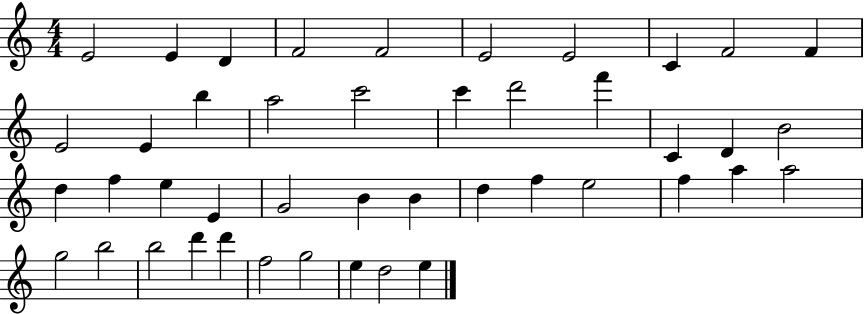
X:1
T:
M:4/4
L:1/8
K:C
E4 E2 D2 | F4 F4 | E4 E4 | C2 F4 F2 |
E4 E2 b2 | a4 c'4 | c'2 d'4 f'2 | C2 D2 B4 |
d2 f2 e2 E2 | G4 B2 B2 | d2 f2 e4 | f2 a2 a4 |
g4 b4 | b4 d'2 d'2 | f4 g4 | e2 d4 e2 |]